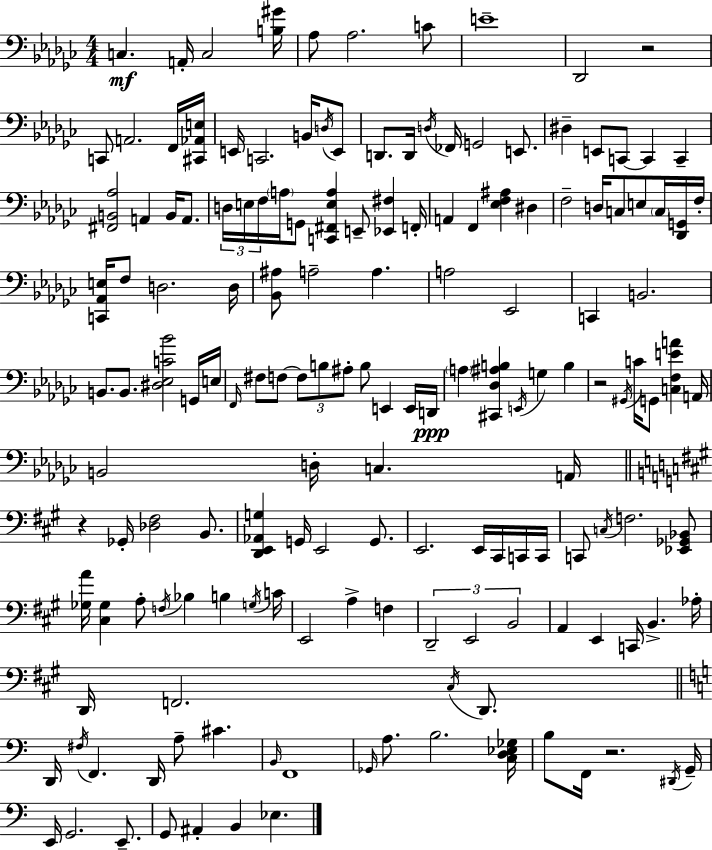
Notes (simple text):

C3/q. A2/s C3/h [B3,G#4]/s Ab3/e Ab3/h. C4/e E4/w Db2/h R/h C2/e A2/h. F2/s [C#2,Ab2,E3]/s E2/s C2/h. B2/s {D3/s} E2/e D2/e. D2/s {D3/s} Fb2/s G2/h E2/e. D#3/q E2/e C2/e C2/q C2/q [F#2,B2,Ab3]/h A2/q B2/s A2/e. 3(D3/s E3/s F3/s) A3/s G2/e [C2,F#2,E3,A3]/q E2/e [Eb2,F#3]/q F2/s A2/q F2/q [Eb3,F3,A#3]/q D#3/q F3/h D3/s C3/e E3/e C3/s [Db2,G2]/s F3/s [C2,Ab2,E3]/s F3/e D3/h. D3/s [Bb2,A#3]/e A3/h A3/q. A3/h Eb2/h C2/q B2/h. B2/e. B2/e. [D#3,Eb3,C4,Bb4]/h G2/s E3/s {F2/s} F#3/e F3/e 3(F3/e B3/e A#3/e) B3/e E2/q E2/s D2/s A3/q [C#2,Db3,A#3,B3]/q {E2/s} G3/q B3/q R/h {G#2/s} C4/s G2/e [C3,F3,E4,A4]/q A2/s B2/h D3/s C3/q. A2/s R/q Gb2/s [Db3,F#3]/h B2/e. [D2,E2,Ab2,G3]/q G2/s E2/h G2/e. E2/h. E2/s C#2/s C2/s C2/s C2/e {C3/s} F3/h. [Eb2,Gb2,Bb2]/e [Gb3,A4]/s [C#3,Gb3]/q A3/e {F3/s} Bb3/q B3/q {G3/s} C4/s E2/h A3/q F3/q 3(D2/h E2/h B2/h) A2/q E2/q C2/s B2/q. Ab3/s D2/s F2/h. {C#3/s} D2/e. D2/s {F#3/s} F2/q. D2/s A3/e C#4/q. {B2/s} F2/w {Gb2/s} A3/e. B3/h. [C3,D3,Eb3,Gb3]/s B3/e F2/s R/h. {D#2/s} G2/s E2/s G2/h. E2/e. G2/e A#2/q B2/q Eb3/q.